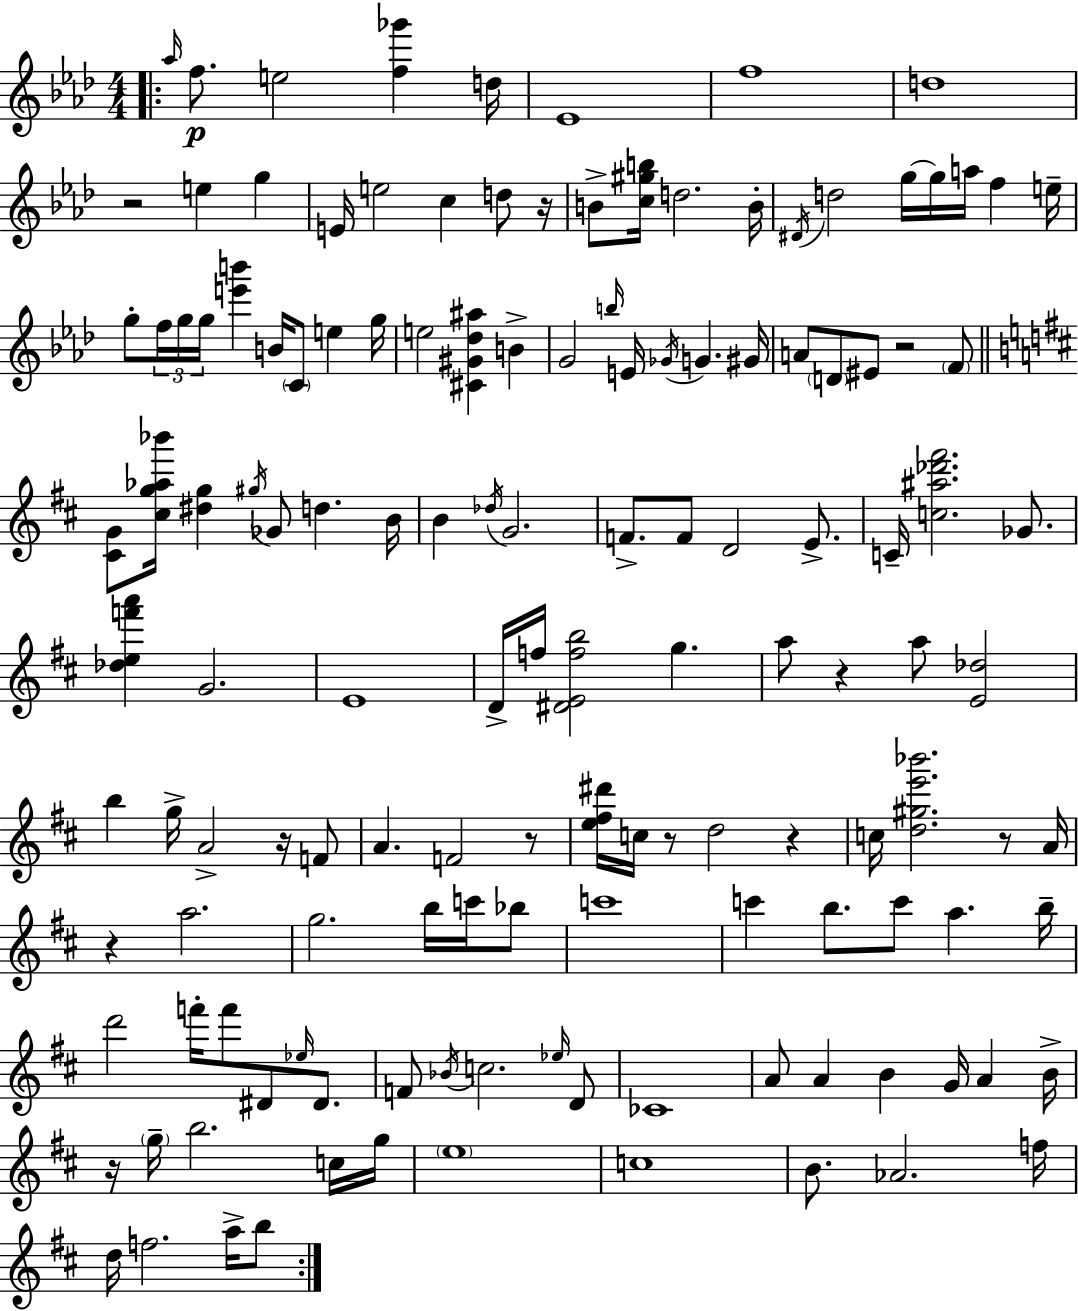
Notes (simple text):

{Ab5/s} F5/e. E5/h [F5,Gb6]/q D5/s Eb4/w F5/w D5/w R/h E5/q G5/q E4/s E5/h C5/q D5/e R/s B4/e [C5,G#5,B5]/s D5/h. B4/s {D#4/s} D5/h G5/s G5/s A5/s F5/q E5/s G5/e 3(F5/s G5/s G5/s) [E6,B6]/q B4/s C4/e E5/q G5/s E5/h [C#4,G#4,Db5,A#5]/q B4/q G4/h {B5/s} E4/s {Gb4/s} G4/q. G#4/s A4/e D4/e E#4/e R/h F4/e [C#4,G4]/e [C#5,G5,Ab5,Bb6]/s [D#5,G5]/q {G#5/s} Gb4/e D5/q. B4/s B4/q {Db5/s} G4/h. F4/e. F4/e D4/h E4/e. C4/s [C5,A#5,Db6,F#6]/h. Gb4/e. [Db5,E5,F6,A6]/q G4/h. E4/w D4/s F5/s [D#4,E4,F5,B5]/h G5/q. A5/e R/q A5/e [E4,Db5]/h B5/q G5/s A4/h R/s F4/e A4/q. F4/h R/e [E5,F#5,D#6]/s C5/s R/e D5/h R/q C5/s [D5,G#5,E6,Bb6]/h. R/e A4/s R/q A5/h. G5/h. B5/s C6/s Bb5/e C6/w C6/q B5/e. C6/e A5/q. B5/s D6/h F6/s F6/e D#4/e {Eb5/s} D#4/e. F4/e {Bb4/s} C5/h. {Eb5/s} D4/e Cb4/w A4/e A4/q B4/q G4/s A4/q B4/s R/s G5/s B5/h. C5/s G5/s E5/w C5/w B4/e. Ab4/h. F5/s D5/s F5/h. A5/s B5/e